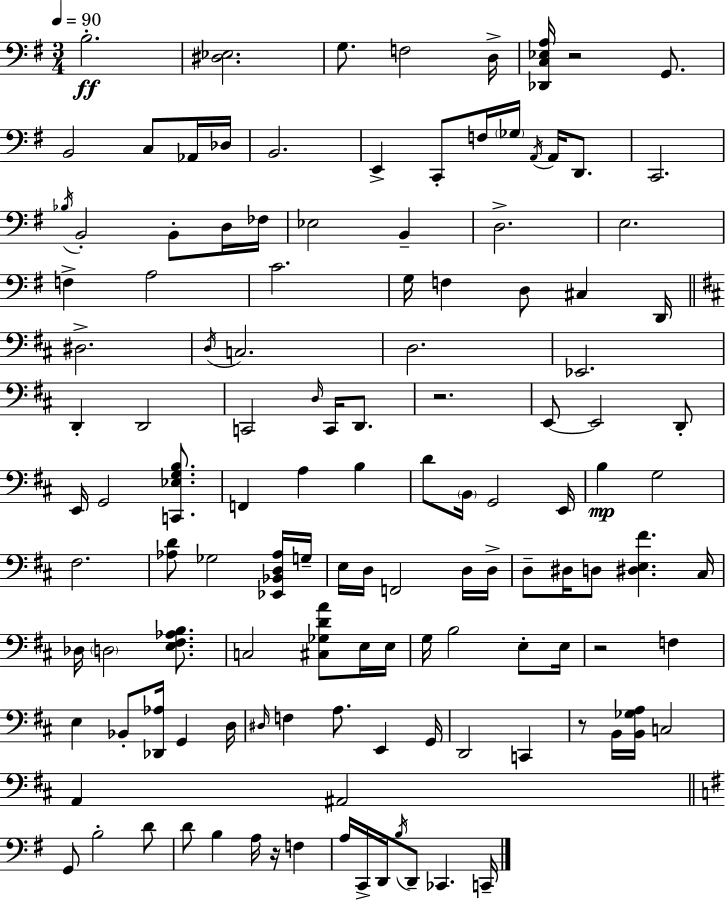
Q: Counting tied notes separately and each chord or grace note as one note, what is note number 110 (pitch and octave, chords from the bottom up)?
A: D4